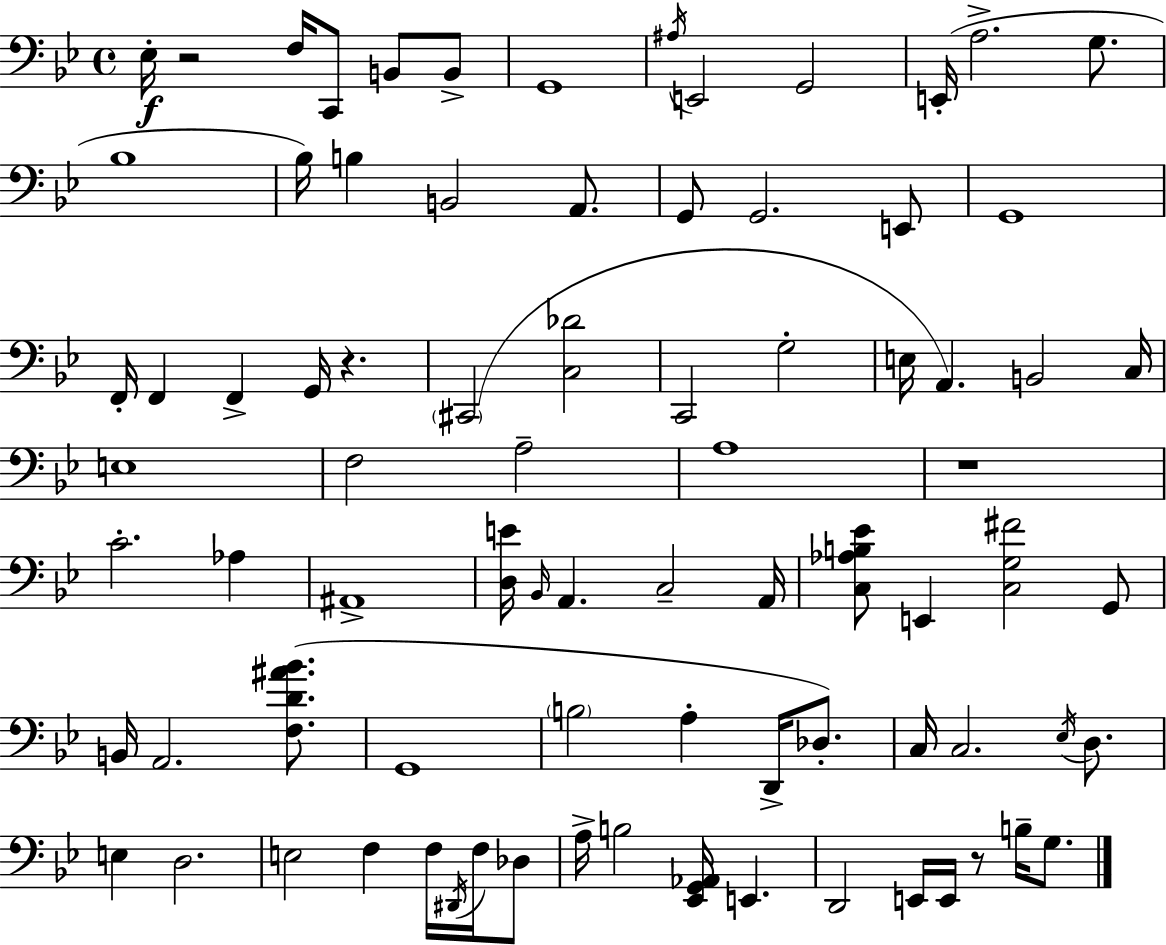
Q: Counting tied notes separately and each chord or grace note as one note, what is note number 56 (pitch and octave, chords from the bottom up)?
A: D2